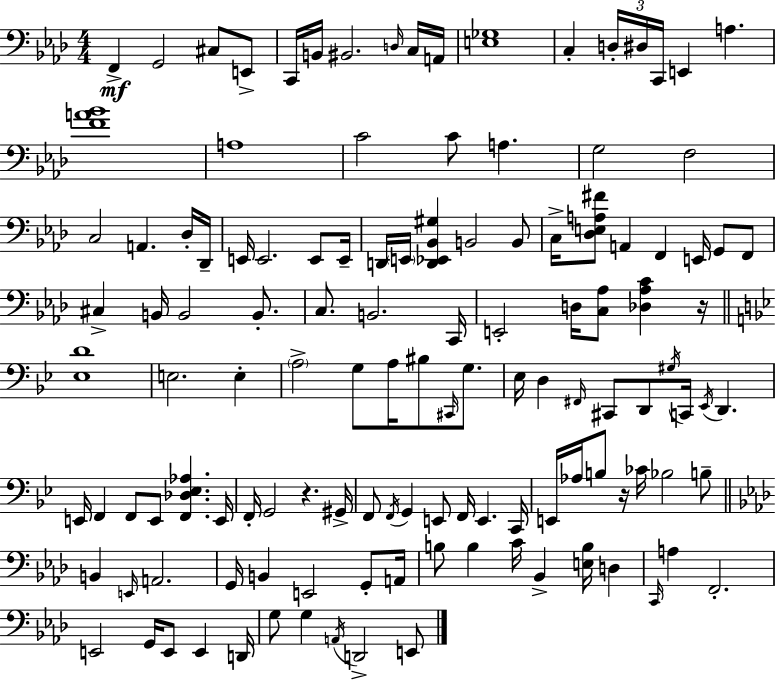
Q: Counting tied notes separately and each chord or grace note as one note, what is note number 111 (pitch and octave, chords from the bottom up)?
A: A3